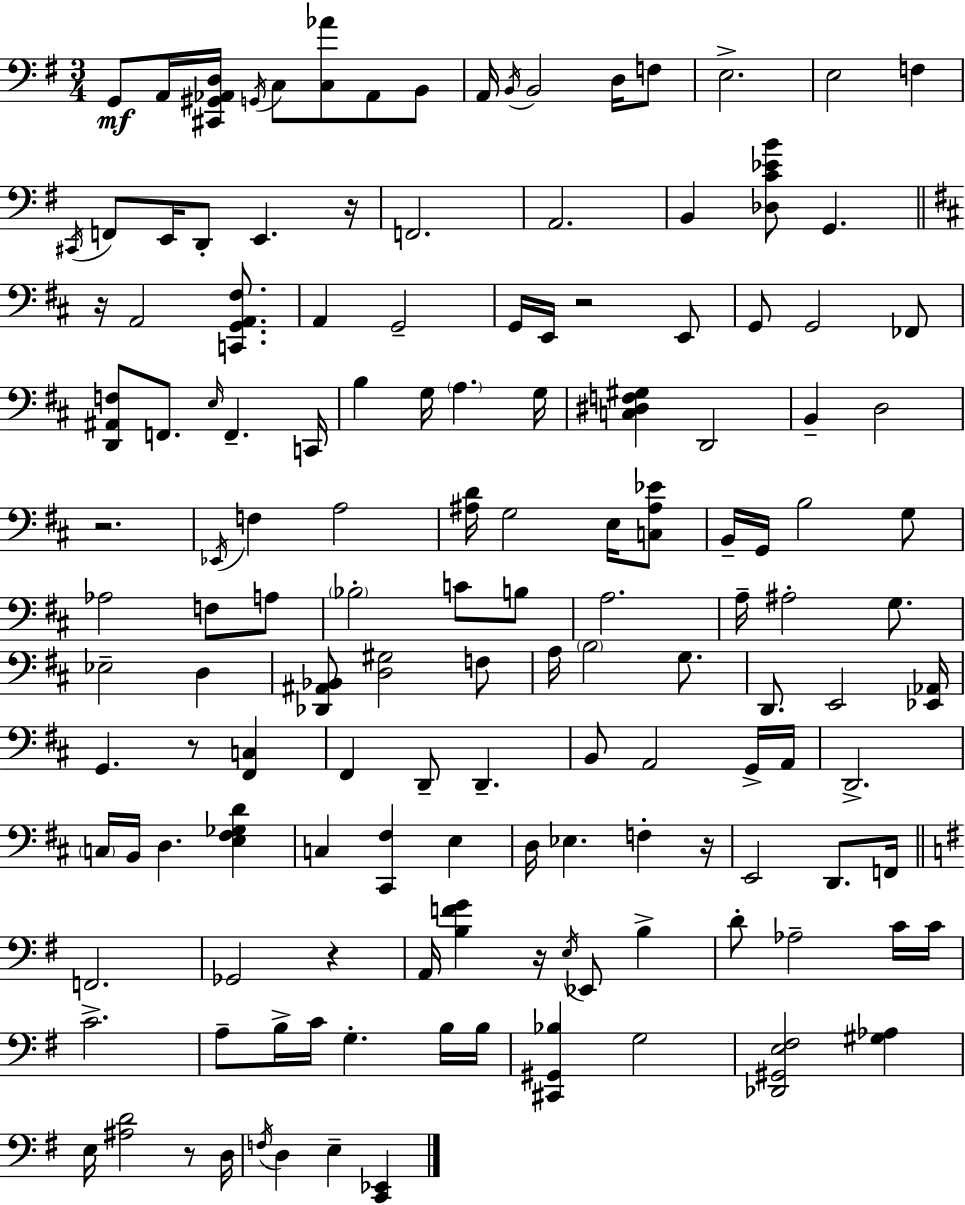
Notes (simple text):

G2/e A2/s [C#2,G#2,Ab2,D3]/s {G2/s} C3/e [C3,Ab4]/e Ab2/e B2/e A2/s {B2/s} B2/h D3/s F3/e E3/h. E3/h F3/q {C#2/s} F2/e E2/s D2/e E2/q. R/s F2/h. A2/h. B2/q [Db3,C4,Eb4,B4]/e G2/q. R/s A2/h [C2,G2,A2,F#3]/e. A2/q G2/h G2/s E2/s R/h E2/e G2/e G2/h Fb2/e [D2,A#2,F3]/e F2/e. {E3/s} F2/q. C2/s B3/q G3/s A3/q. G3/s [C3,D#3,F3,G#3]/q D2/h B2/q D3/h R/h. {Eb2/s} F3/q A3/h [A#3,D4]/s G3/h E3/s [C3,A#3,Eb4]/e B2/s G2/s B3/h G3/e Ab3/h F3/e A3/e Bb3/h C4/e B3/e A3/h. A3/s A#3/h G3/e. Eb3/h D3/q [Db2,A#2,Bb2]/e [D3,G#3]/h F3/e A3/s B3/h G3/e. D2/e. E2/h [Eb2,Ab2]/s G2/q. R/e [F#2,C3]/q F#2/q D2/e D2/q. B2/e A2/h G2/s A2/s D2/h. C3/s B2/s D3/q. [E3,F#3,Gb3,D4]/q C3/q [C#2,F#3]/q E3/q D3/s Eb3/q. F3/q R/s E2/h D2/e. F2/s F2/h. Gb2/h R/q A2/s [B3,F4,G4]/q R/s {E3/s} Eb2/e B3/q D4/e Ab3/h C4/s C4/s C4/h. A3/e B3/s C4/s G3/q. B3/s B3/s [C#2,G#2,Bb3]/q G3/h [Db2,G#2,E3,F#3]/h [G#3,Ab3]/q E3/s [A#3,D4]/h R/e D3/s {F3/s} D3/q E3/q [C2,Eb2]/q